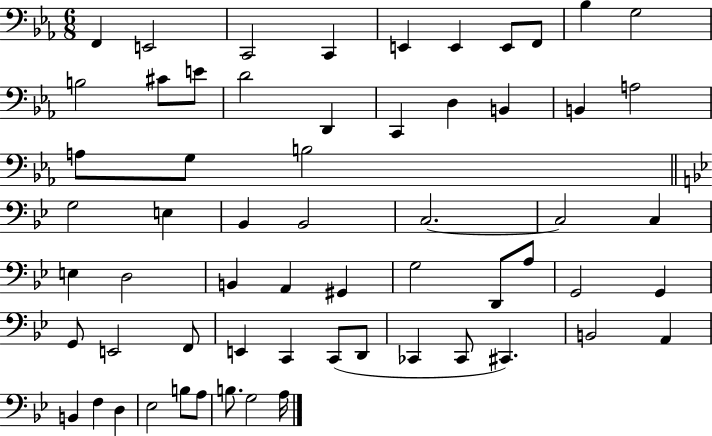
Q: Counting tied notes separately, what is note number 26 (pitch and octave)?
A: Bb2